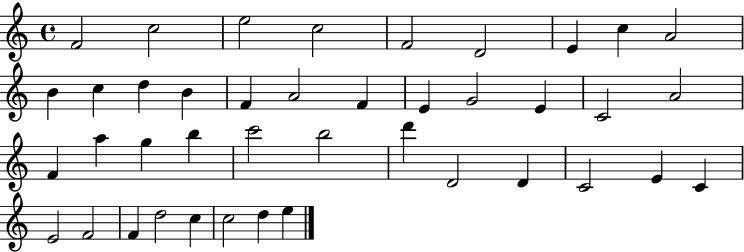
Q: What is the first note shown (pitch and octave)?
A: F4